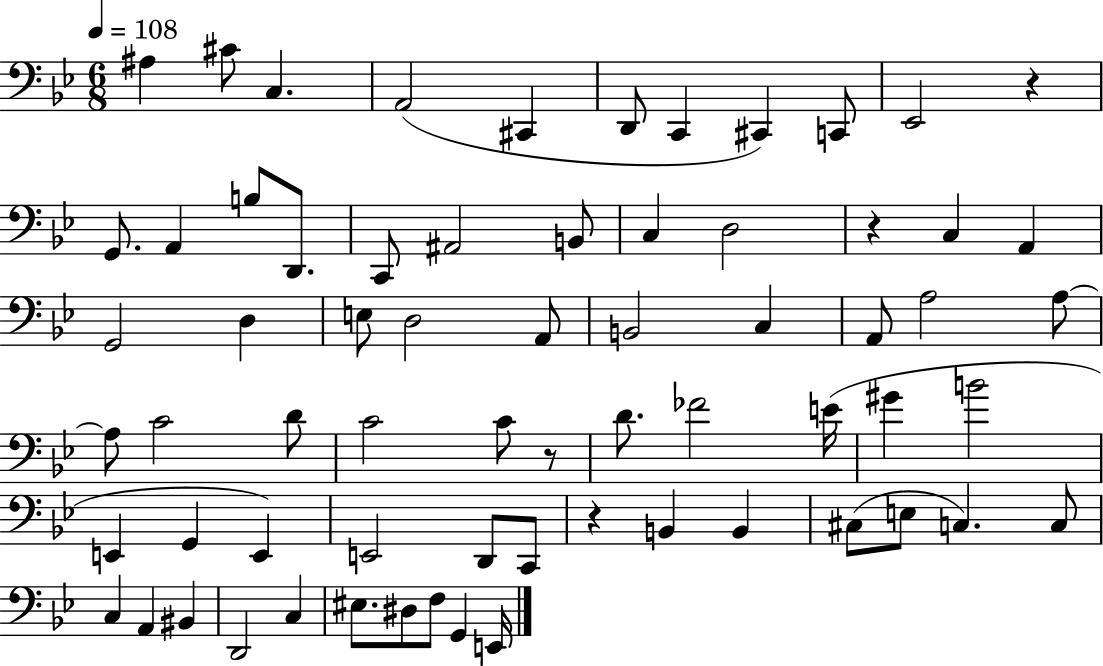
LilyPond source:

{
  \clef bass
  \numericTimeSignature
  \time 6/8
  \key bes \major
  \tempo 4 = 108
  ais4 cis'8 c4. | a,2( cis,4 | d,8 c,4 cis,4) c,8 | ees,2 r4 | \break g,8. a,4 b8 d,8. | c,8 ais,2 b,8 | c4 d2 | r4 c4 a,4 | \break g,2 d4 | e8 d2 a,8 | b,2 c4 | a,8 a2 a8~ | \break a8 c'2 d'8 | c'2 c'8 r8 | d'8. fes'2 e'16( | gis'4 b'2 | \break e,4 g,4 e,4) | e,2 d,8 c,8 | r4 b,4 b,4 | cis8( e8 c4.) c8 | \break c4 a,4 bis,4 | d,2 c4 | eis8. dis8 f8 g,4 e,16 | \bar "|."
}